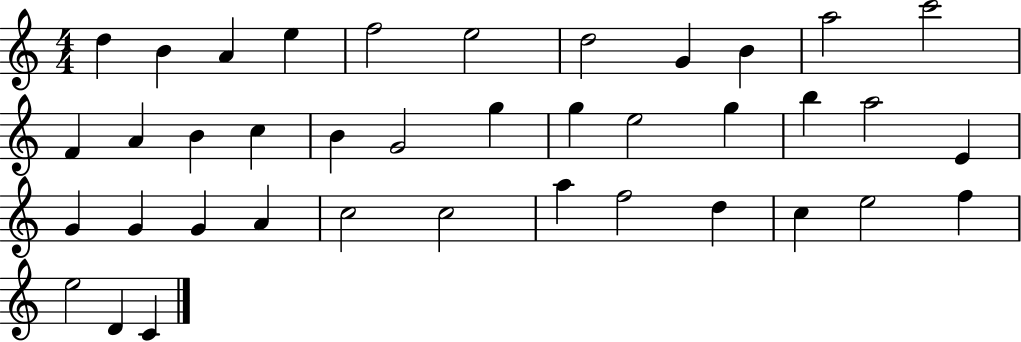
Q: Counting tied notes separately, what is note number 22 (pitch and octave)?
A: B5